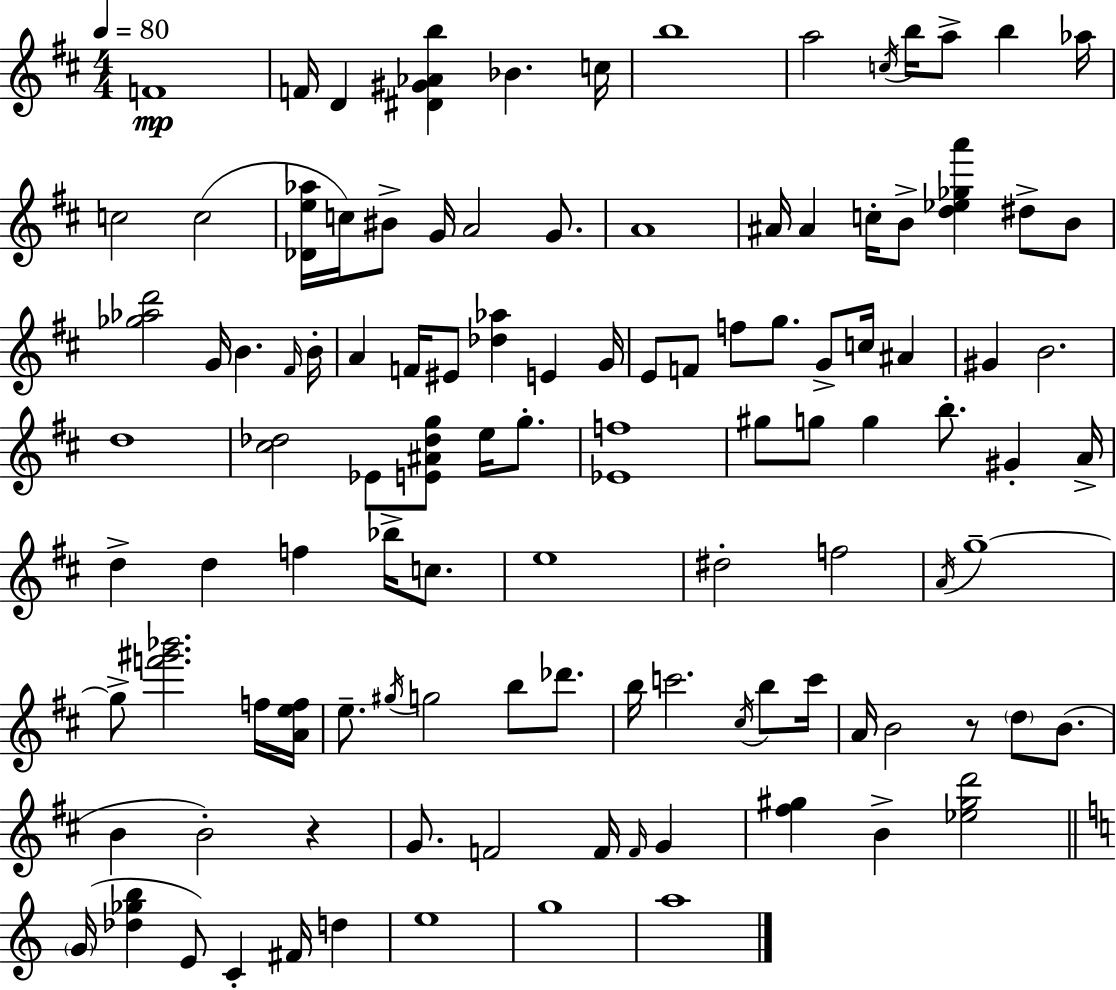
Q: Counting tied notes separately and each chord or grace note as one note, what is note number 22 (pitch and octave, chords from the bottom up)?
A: A4